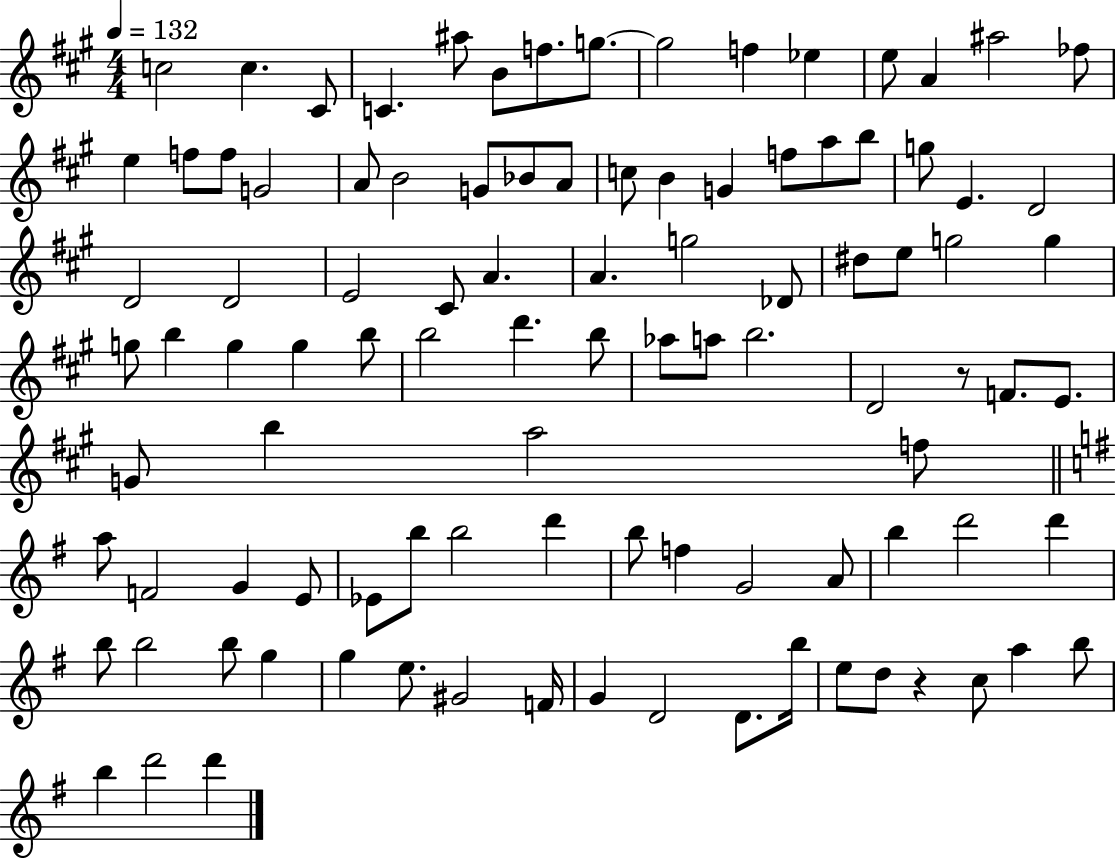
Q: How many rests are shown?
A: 2